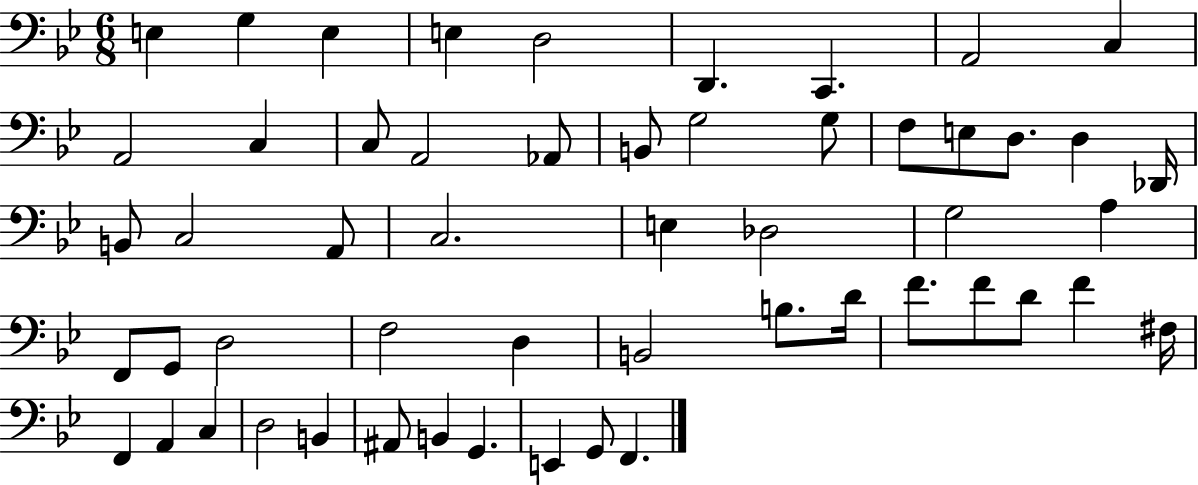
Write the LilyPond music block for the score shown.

{
  \clef bass
  \numericTimeSignature
  \time 6/8
  \key bes \major
  e4 g4 e4 | e4 d2 | d,4. c,4. | a,2 c4 | \break a,2 c4 | c8 a,2 aes,8 | b,8 g2 g8 | f8 e8 d8. d4 des,16 | \break b,8 c2 a,8 | c2. | e4 des2 | g2 a4 | \break f,8 g,8 d2 | f2 d4 | b,2 b8. d'16 | f'8. f'8 d'8 f'4 fis16 | \break f,4 a,4 c4 | d2 b,4 | ais,8 b,4 g,4. | e,4 g,8 f,4. | \break \bar "|."
}